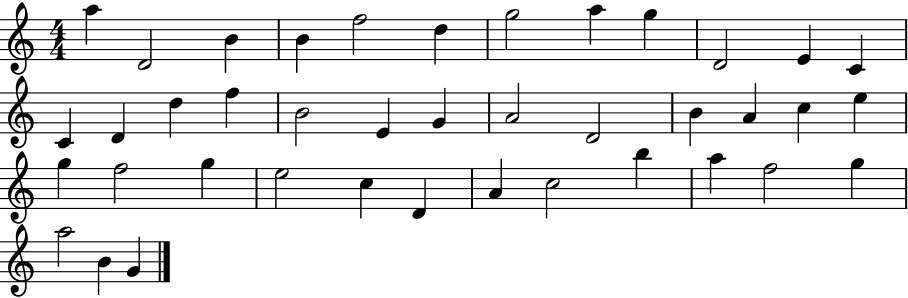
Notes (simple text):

A5/q D4/h B4/q B4/q F5/h D5/q G5/h A5/q G5/q D4/h E4/q C4/q C4/q D4/q D5/q F5/q B4/h E4/q G4/q A4/h D4/h B4/q A4/q C5/q E5/q G5/q F5/h G5/q E5/h C5/q D4/q A4/q C5/h B5/q A5/q F5/h G5/q A5/h B4/q G4/q